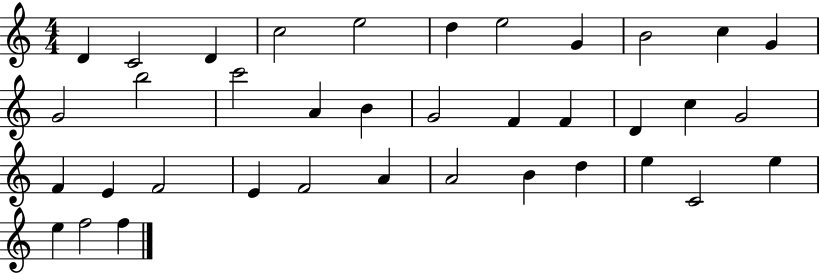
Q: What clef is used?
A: treble